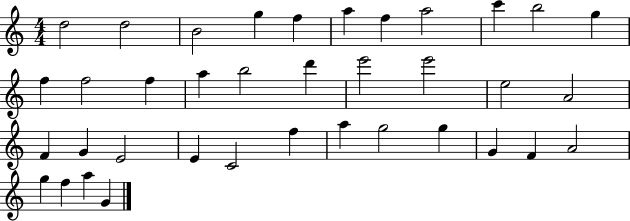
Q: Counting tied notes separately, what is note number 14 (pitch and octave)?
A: F5